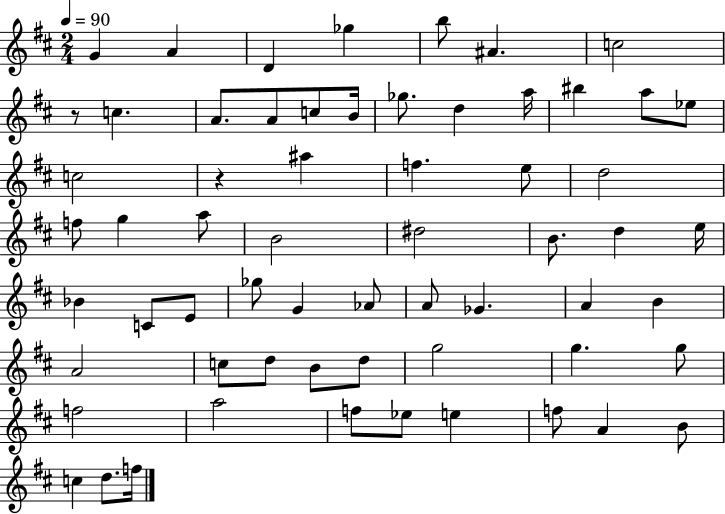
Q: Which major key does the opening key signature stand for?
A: D major